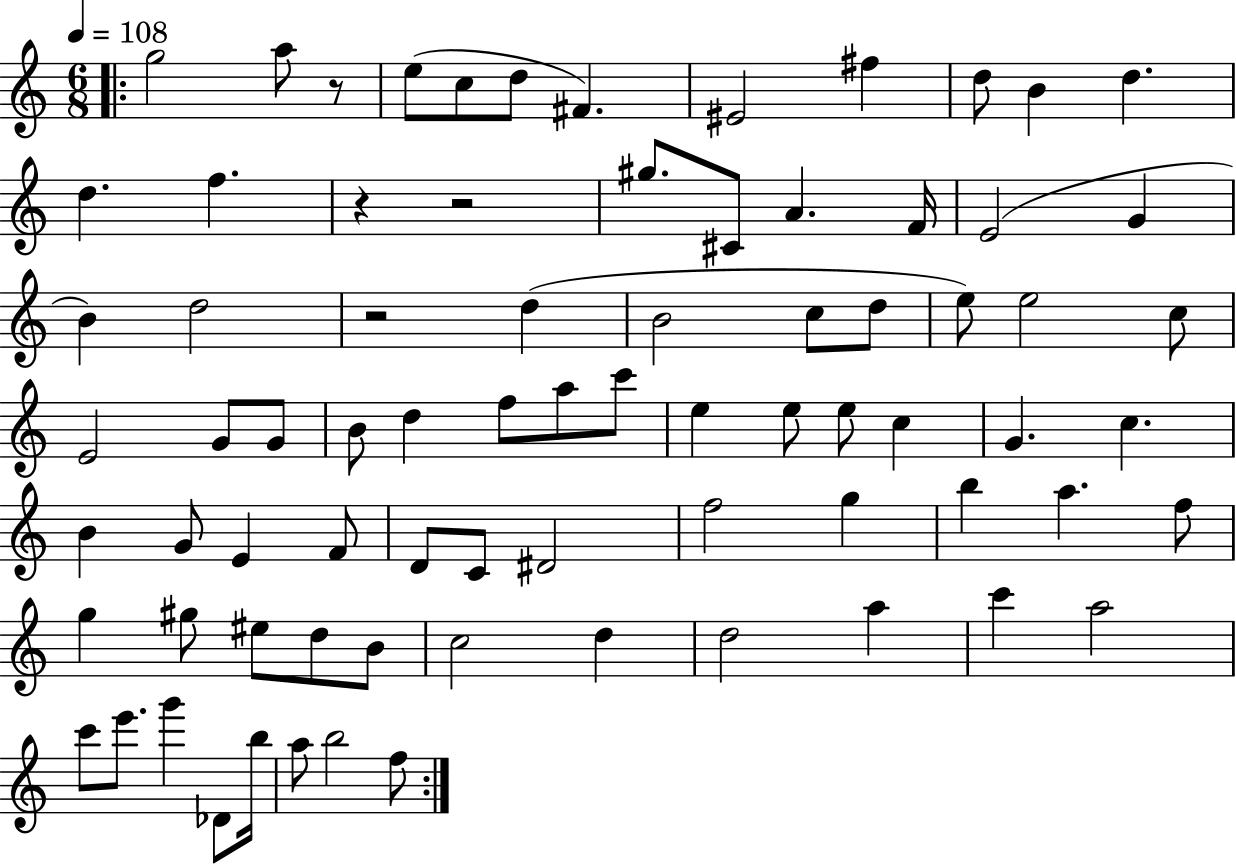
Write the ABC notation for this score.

X:1
T:
M:6/8
L:1/8
Q:1/4=108
K:C
|: g4 a z | (e c d ^F3) | ^E4 ^f2 | d B2 d3 |
d3 f3 | z2 z4 | ^g3/2 ^C A3 F/2 | (E4 G2 |
B2) d4 | z4 (d2 | B4 c d | e) e4 c |
E4 G G | B d2 f a c' | e2 e e c2 | G3 c3 |
B2 G E2 F | D C ^D4 | f4 g2 | b2 a3 f |
g2 ^g ^e d B | c4 d2 | d4 a2 | c'2 a4 |
c' e'3/2 g'2 _D b/2 | a b4 f :|